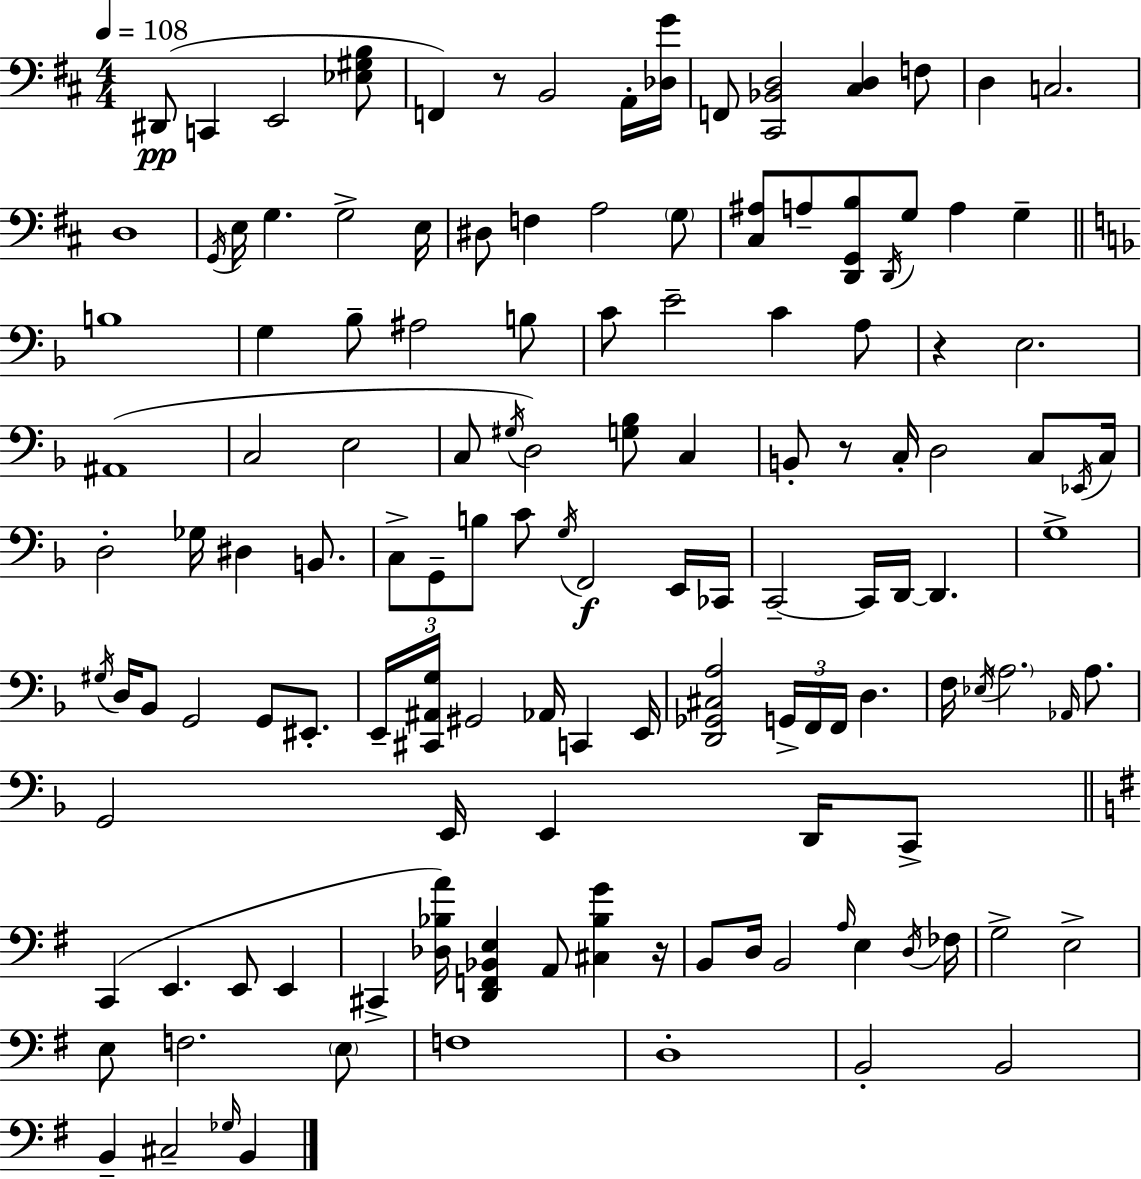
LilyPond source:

{
  \clef bass
  \numericTimeSignature
  \time 4/4
  \key d \major
  \tempo 4 = 108
  dis,8(\pp c,4 e,2 <ees gis b>8 | f,4) r8 b,2 a,16-. <des g'>16 | f,8 <cis, bes, d>2 <cis d>4 f8 | d4 c2. | \break d1 | \acciaccatura { g,16 } e16 g4. g2-> e16 | dis8 f4 a2 \parenthesize g8 | <cis ais>8 a8-- <d, g, b>8 \acciaccatura { d,16 } g8 a4 g4-- | \break \bar "||" \break \key f \major b1 | g4 bes8-- ais2 b8 | c'8 e'2-- c'4 a8 | r4 e2. | \break ais,1( | c2 e2 | c8 \acciaccatura { gis16 } d2) <g bes>8 c4 | b,8-. r8 c16-. d2 c8 \acciaccatura { ees,16 } c16 | \break d2-. ges16 dis4 b,8. | \tuplet 3/2 { c8-> g,8-- b8 } c'8 \acciaccatura { g16 }\f f,2 e,16 ces,16 | c,2--~ c,16 d,16~ d,4. | g1-> | \break \acciaccatura { gis16 } d16 bes,8 g,2 g,8 eis,8.-. | e,16-- <cis, ais, g>16 gis,2 aes,16 c,4 e,16 | <d, ges, cis a>2 \tuplet 3/2 { g,16-> f,16 f,16 } d4. | f16 \acciaccatura { ees16 } \parenthesize a2. \grace { aes,16 } a8. | \break g,2 e,16 e,4 d,16 c,8-> | \bar "||" \break \key g \major c,4( e,4. e,8 e,4 | cis,4-> <des bes a'>16) <d, f, bes, e>4 a,8 <cis bes g'>4 r16 | b,8 d16 b,2 \grace { a16 } e4 \acciaccatura { d16 } fes16 | g2-> e2-> | \break e8 f2. \parenthesize e8 | f1 | d1-. | b,2-. b,2 | \break b,4-- cis2-- \grace { ges16 } b,4 | \bar "|."
}